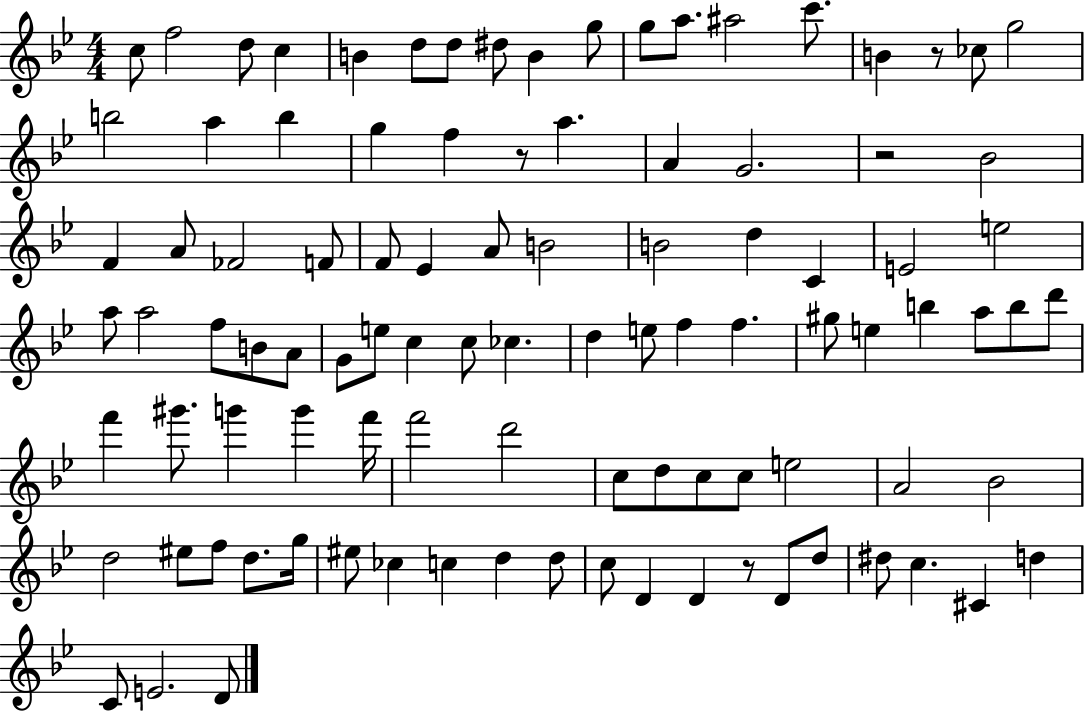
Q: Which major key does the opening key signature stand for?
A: Bb major